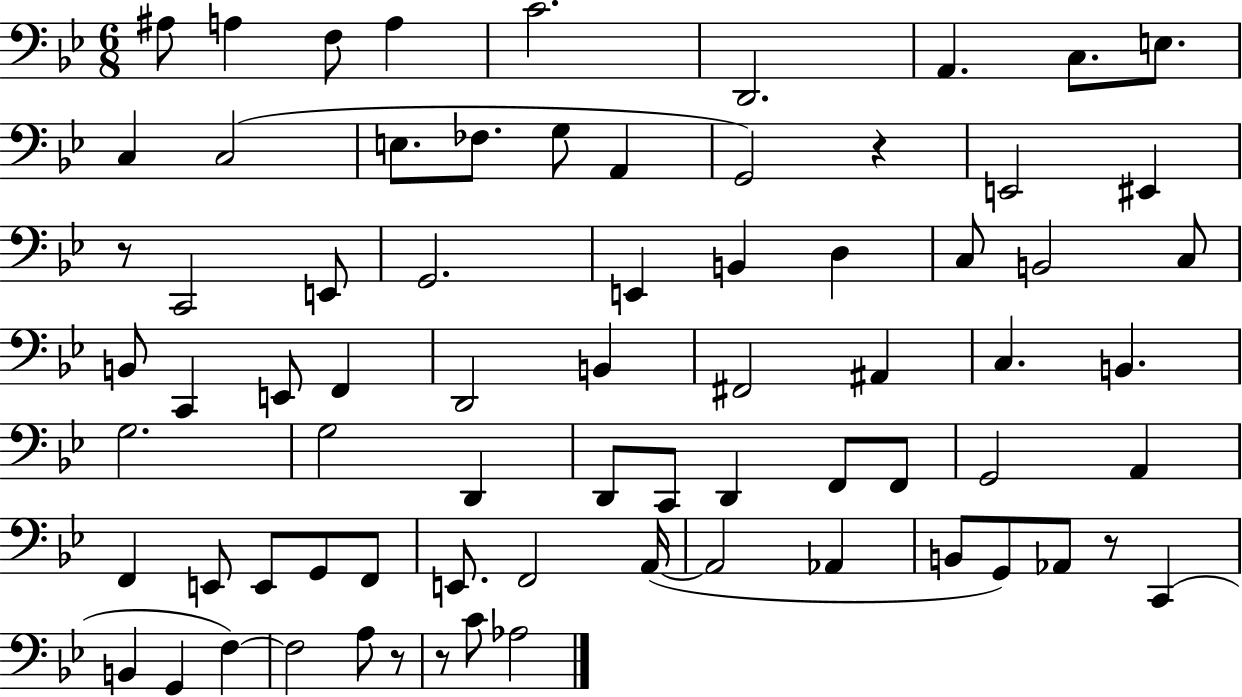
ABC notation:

X:1
T:
M:6/8
L:1/8
K:Bb clef=bass
^A, =A,2 F, =A,2 | C6 | D,,6 | A,,3 C,3/2 =E,3/2 |
C,2 (C,4 | =E,3/2 _F,3/2 G, A,,2 | G,,4) z2 | =E,,4 ^E,,2 |
z C,,4 =E,, | G,,6 | =E,,2 =B,,2 D,2 | C, =B,,4 C, |
=B,, C,,2 =E,, F,,2 | D,,4 =B,,2 | ^F,,4 ^A,,2 | C,3 =B,,3 |
G,6 | G,4 D,,2 | D,, C,, D,,2 F,, F,, | G,,4 A,,2 |
F,,2 =E,, =E,, G,, F,, | =E,,3/2 F,,4 (A,,/2- | A,,4 _A,,2 | =B,, G,,) _A,, z (C,,2 |
=B,,2 G,,2 F,2-) | F,4 A, z | z C _A,4 |]